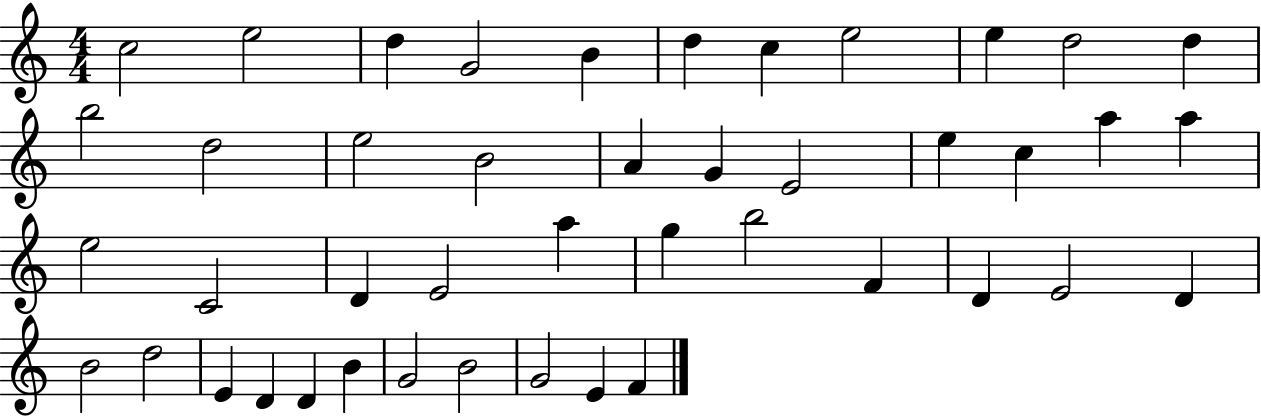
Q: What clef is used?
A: treble